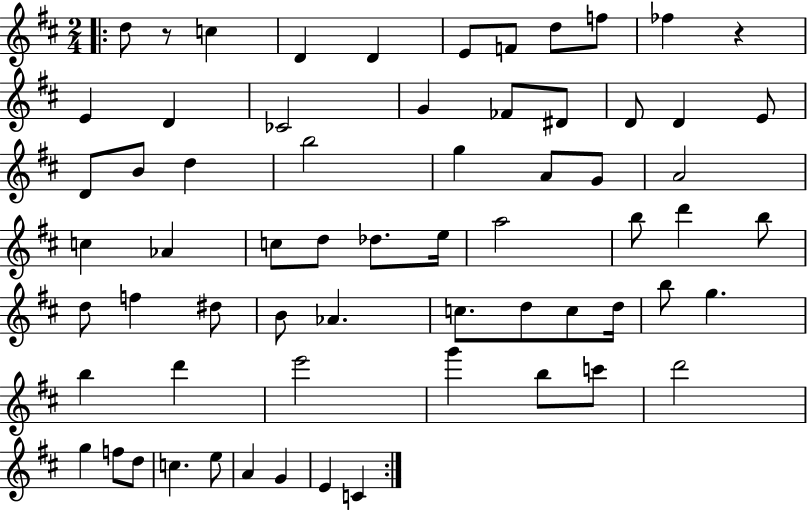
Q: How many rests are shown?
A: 2